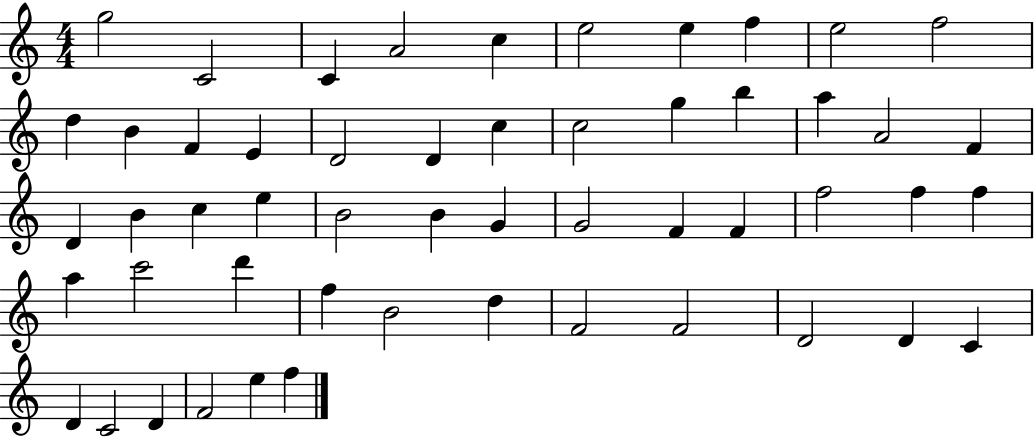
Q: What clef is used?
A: treble